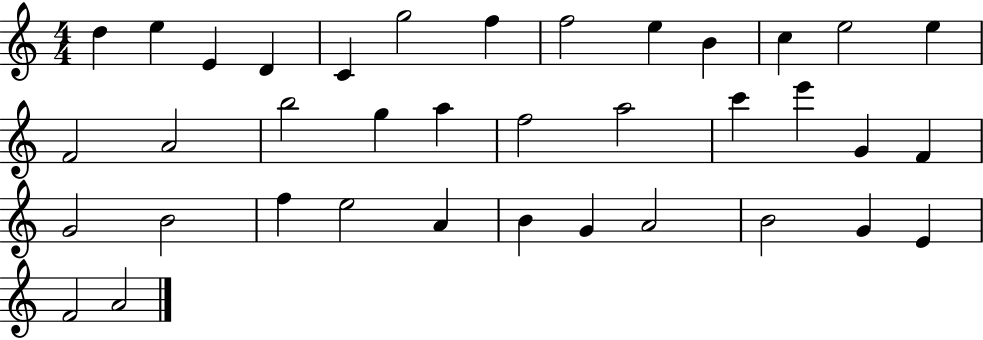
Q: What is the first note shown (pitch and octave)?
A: D5